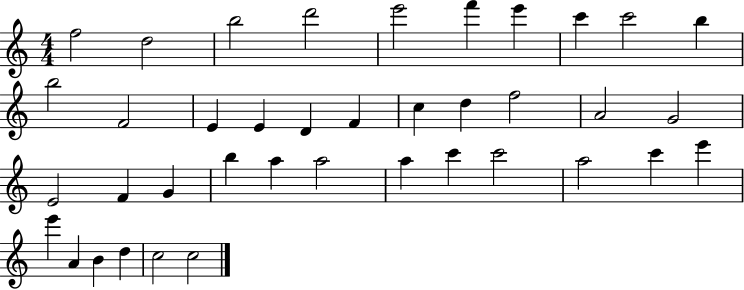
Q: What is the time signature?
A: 4/4